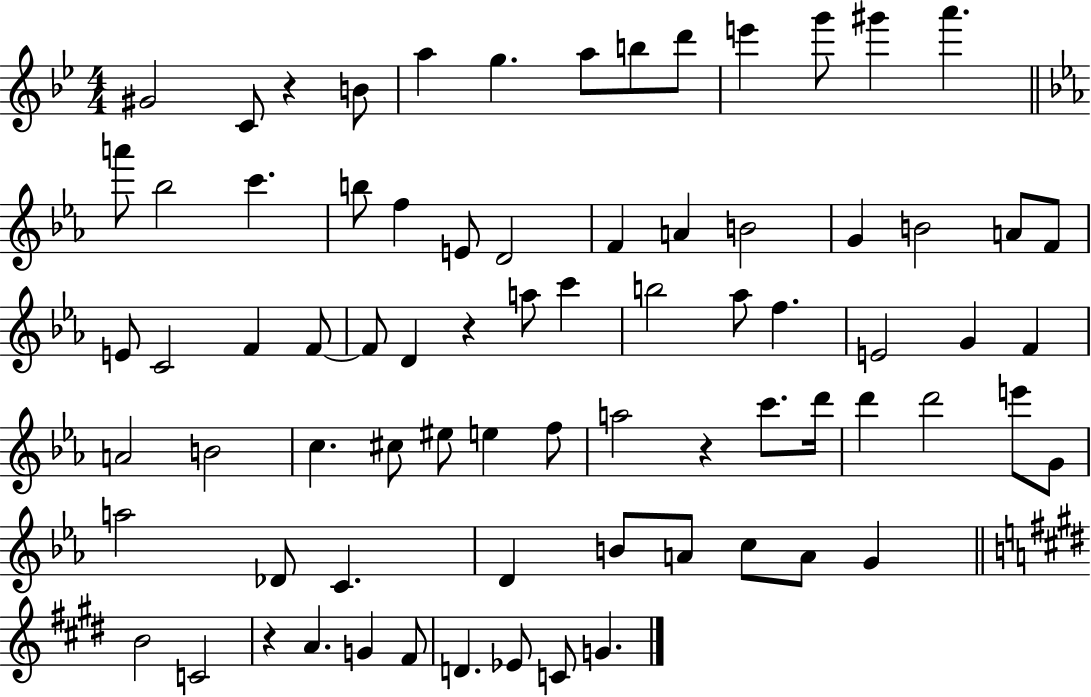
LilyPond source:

{
  \clef treble
  \numericTimeSignature
  \time 4/4
  \key bes \major
  gis'2 c'8 r4 b'8 | a''4 g''4. a''8 b''8 d'''8 | e'''4 g'''8 gis'''4 a'''4. | \bar "||" \break \key c \minor a'''8 bes''2 c'''4. | b''8 f''4 e'8 d'2 | f'4 a'4 b'2 | g'4 b'2 a'8 f'8 | \break e'8 c'2 f'4 f'8~ | f'8 d'4 r4 a''8 c'''4 | b''2 aes''8 f''4. | e'2 g'4 f'4 | \break a'2 b'2 | c''4. cis''8 eis''8 e''4 f''8 | a''2 r4 c'''8. d'''16 | d'''4 d'''2 e'''8 g'8 | \break a''2 des'8 c'4. | d'4 b'8 a'8 c''8 a'8 g'4 | \bar "||" \break \key e \major b'2 c'2 | r4 a'4. g'4 fis'8 | d'4. ees'8 c'8 g'4. | \bar "|."
}